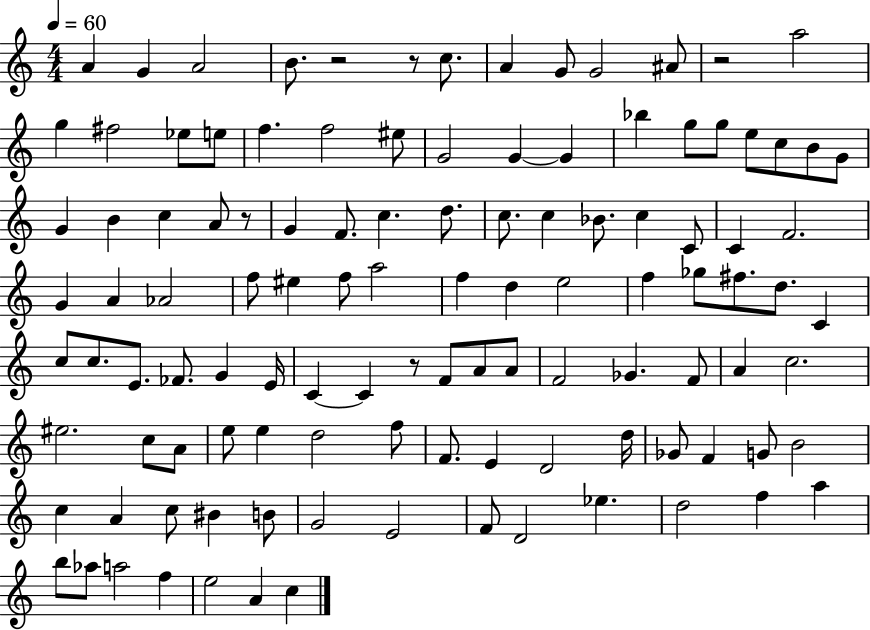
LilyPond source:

{
  \clef treble
  \numericTimeSignature
  \time 4/4
  \key c \major
  \tempo 4 = 60
  a'4 g'4 a'2 | b'8. r2 r8 c''8. | a'4 g'8 g'2 ais'8 | r2 a''2 | \break g''4 fis''2 ees''8 e''8 | f''4. f''2 eis''8 | g'2 g'4~ g'4 | bes''4 g''8 g''8 e''8 c''8 b'8 g'8 | \break g'4 b'4 c''4 a'8 r8 | g'4 f'8. c''4. d''8. | c''8. c''4 bes'8. c''4 c'8 | c'4 f'2. | \break g'4 a'4 aes'2 | f''8 eis''4 f''8 a''2 | f''4 d''4 e''2 | f''4 ges''8 fis''8. d''8. c'4 | \break c''8 c''8. e'8. fes'8. g'4 e'16 | c'4~ c'4 r8 f'8 a'8 a'8 | f'2 ges'4. f'8 | a'4 c''2. | \break eis''2. c''8 a'8 | e''8 e''4 d''2 f''8 | f'8. e'4 d'2 d''16 | ges'8 f'4 g'8 b'2 | \break c''4 a'4 c''8 bis'4 b'8 | g'2 e'2 | f'8 d'2 ees''4. | d''2 f''4 a''4 | \break b''8 aes''8 a''2 f''4 | e''2 a'4 c''4 | \bar "|."
}